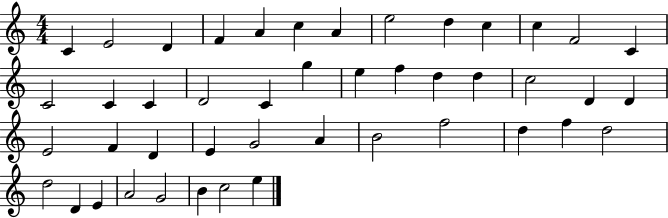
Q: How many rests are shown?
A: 0